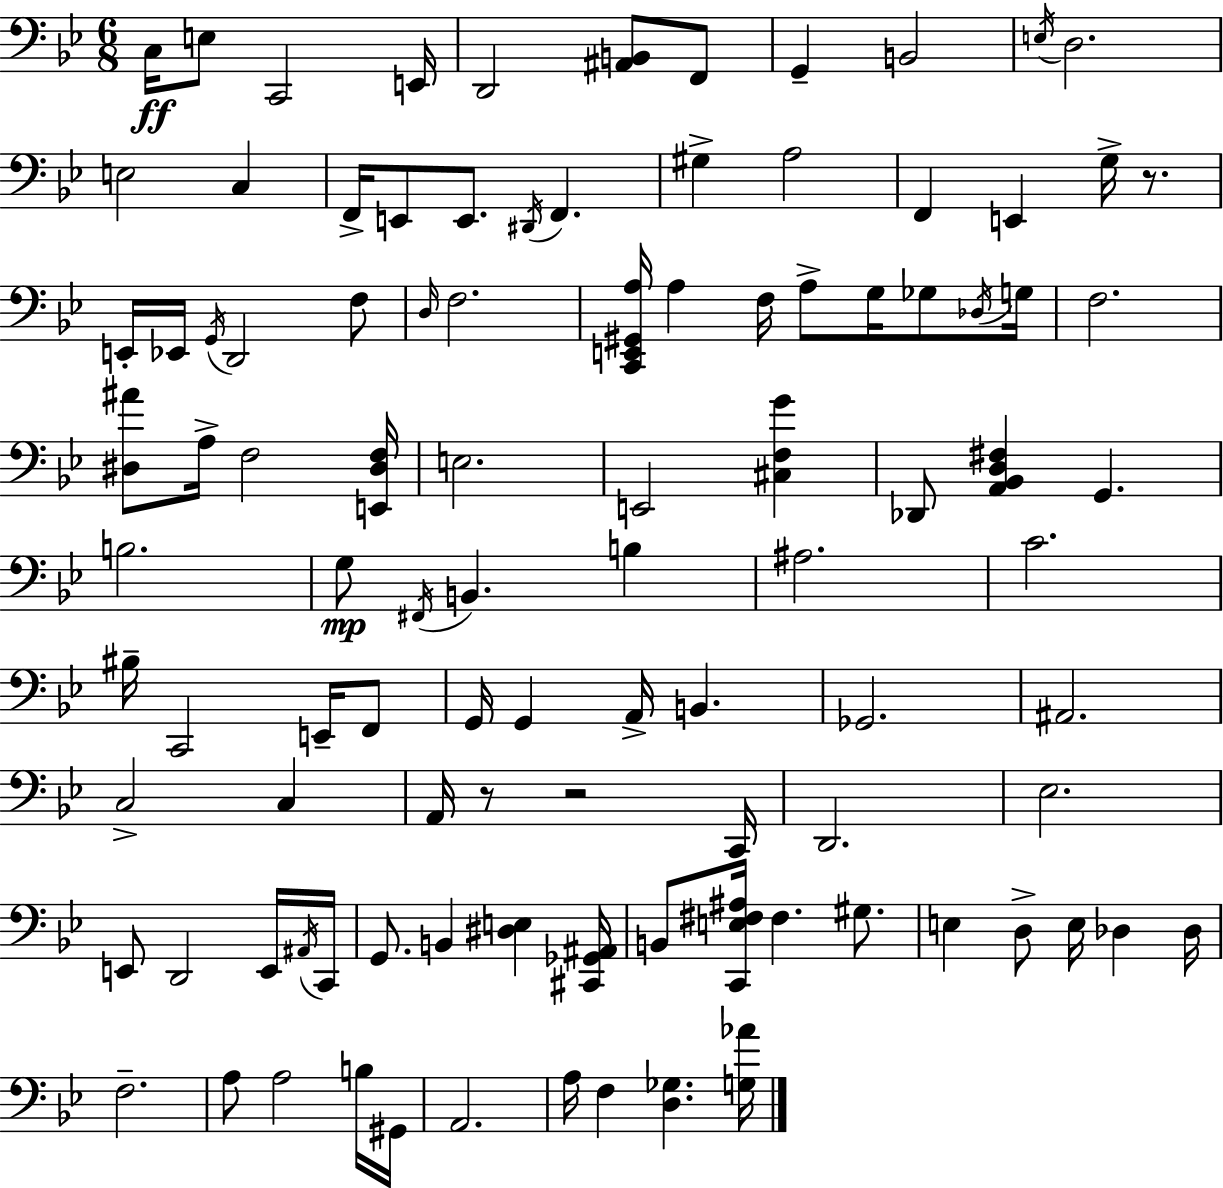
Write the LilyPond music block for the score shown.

{
  \clef bass
  \numericTimeSignature
  \time 6/8
  \key g \minor
  c16\ff e8 c,2 e,16 | d,2 <ais, b,>8 f,8 | g,4-- b,2 | \acciaccatura { e16 } d2. | \break e2 c4 | f,16-> e,8 e,8. \acciaccatura { dis,16 } f,4. | gis4-> a2 | f,4 e,4 g16-> r8. | \break e,16-. ees,16 \acciaccatura { g,16 } d,2 f8 | \grace { d16 } f2. | <c, e, gis, a>16 a4 f16 a8-> g16 ges8 \acciaccatura { des16 } g16 | f2. | \break <dis ais'>8 a16-> f2 <e, dis f>16 | e2. | e,2 <cis f g'>4 | des,8 <a, bes, d fis>4 g,4. | \break b2. | g8\mp \acciaccatura { fis,16 } b,4. b4 | ais2. | c'2. | \break bis16-- c,2 e,16-- f,8 | g,16 g,4 a,16-> b,4. | ges,2. | ais,2. | \break c2-> c4 | a,16 r8 r2 c,16 | d,2. | ees2. | \break e,8 d,2 e,16 \acciaccatura { ais,16 } c,16 | g,8. b,4 <dis e>4 <cis, ges, ais,>16 | b,8 <c, e fis ais>16 fis4. gis8. | e4 d8-> e16 des4 des16 | \break f2.-- | a8 a2 b16 gis,16 | a,2. | a16 f4 <d ges>4. <g aes'>16 | \break \bar "|."
}